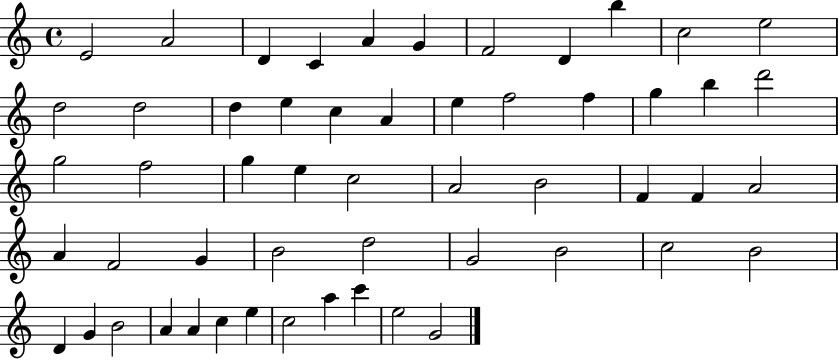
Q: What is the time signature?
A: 4/4